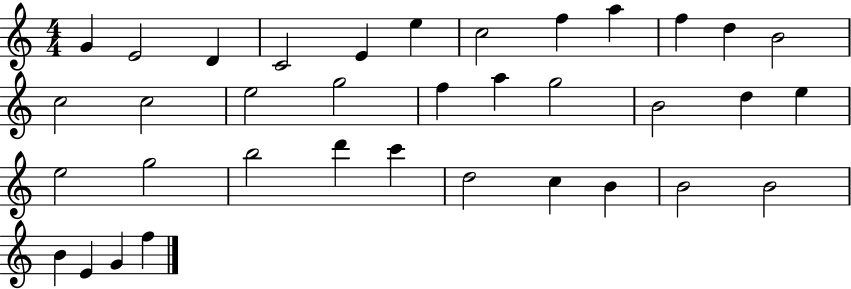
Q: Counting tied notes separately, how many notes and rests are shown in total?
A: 36